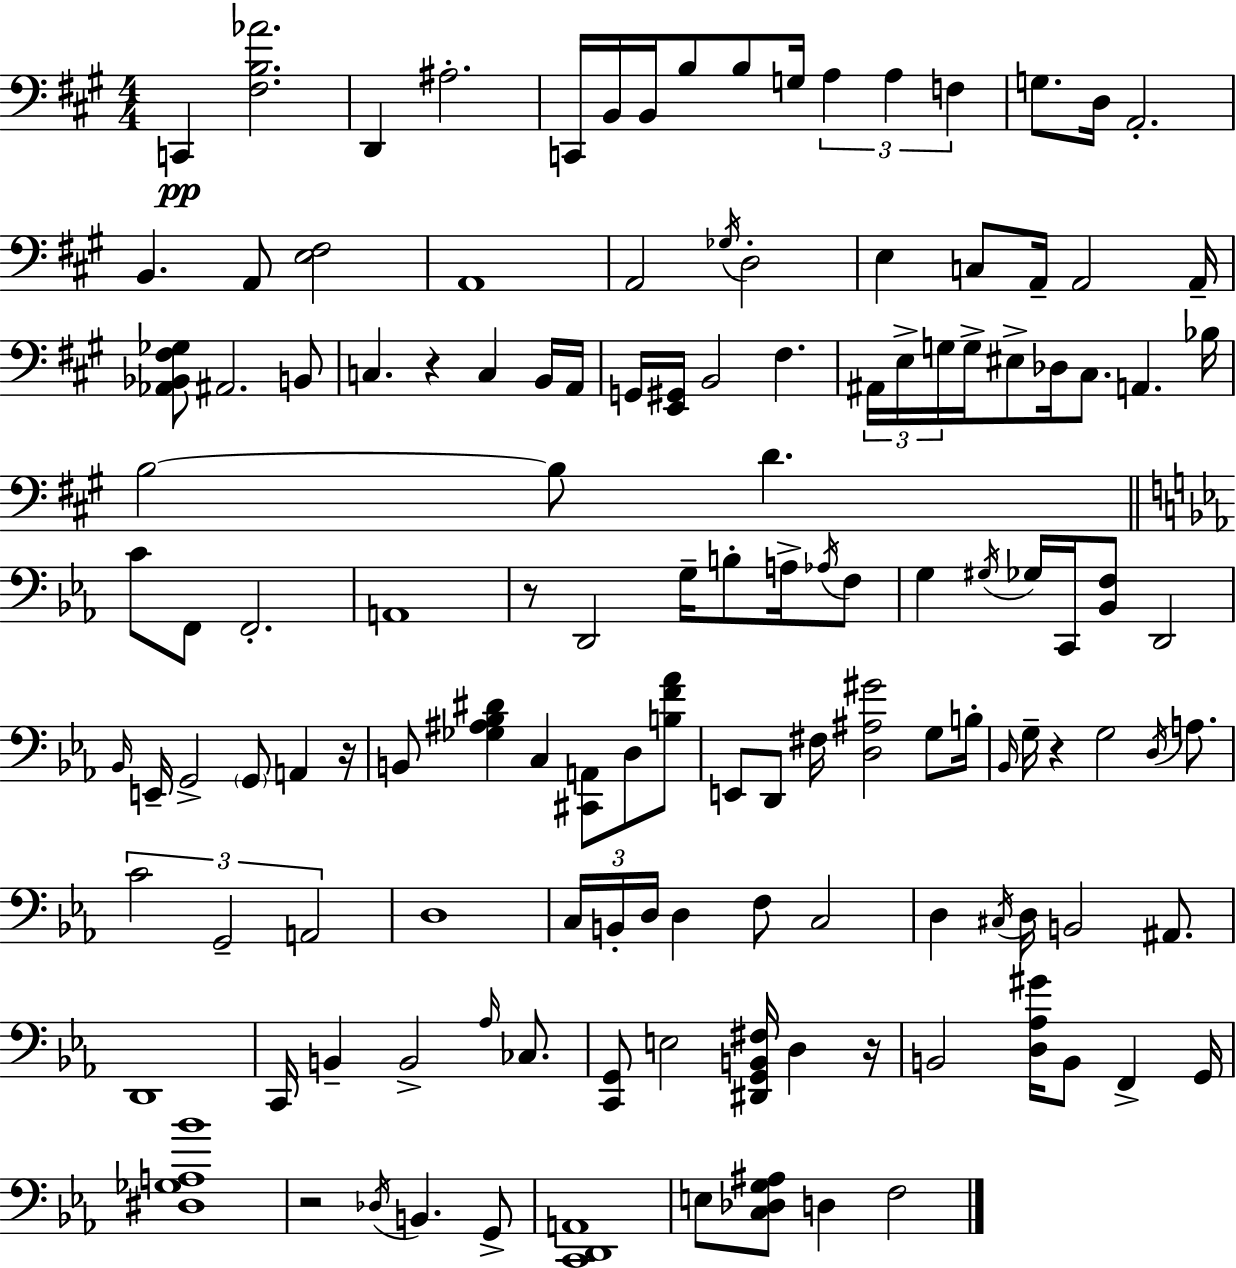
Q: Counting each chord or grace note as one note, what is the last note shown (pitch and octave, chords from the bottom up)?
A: F3